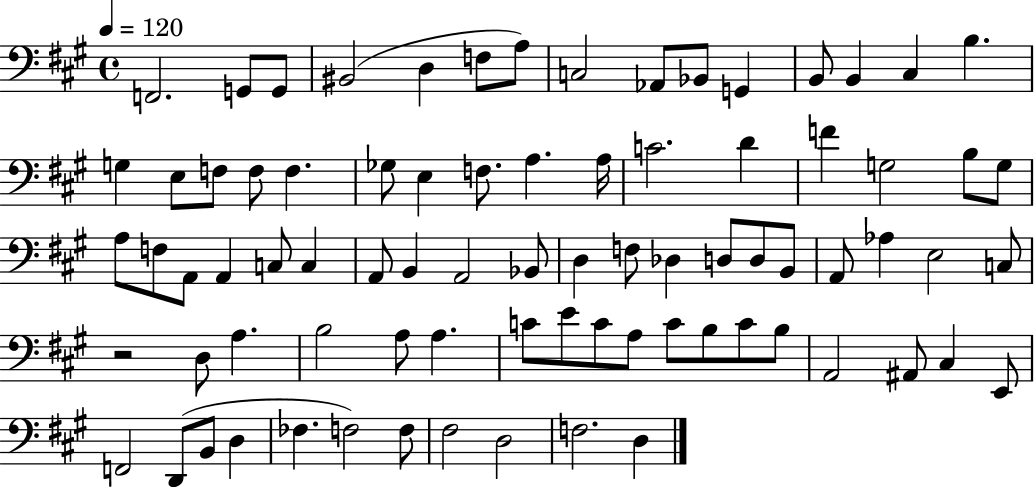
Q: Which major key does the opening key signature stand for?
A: A major